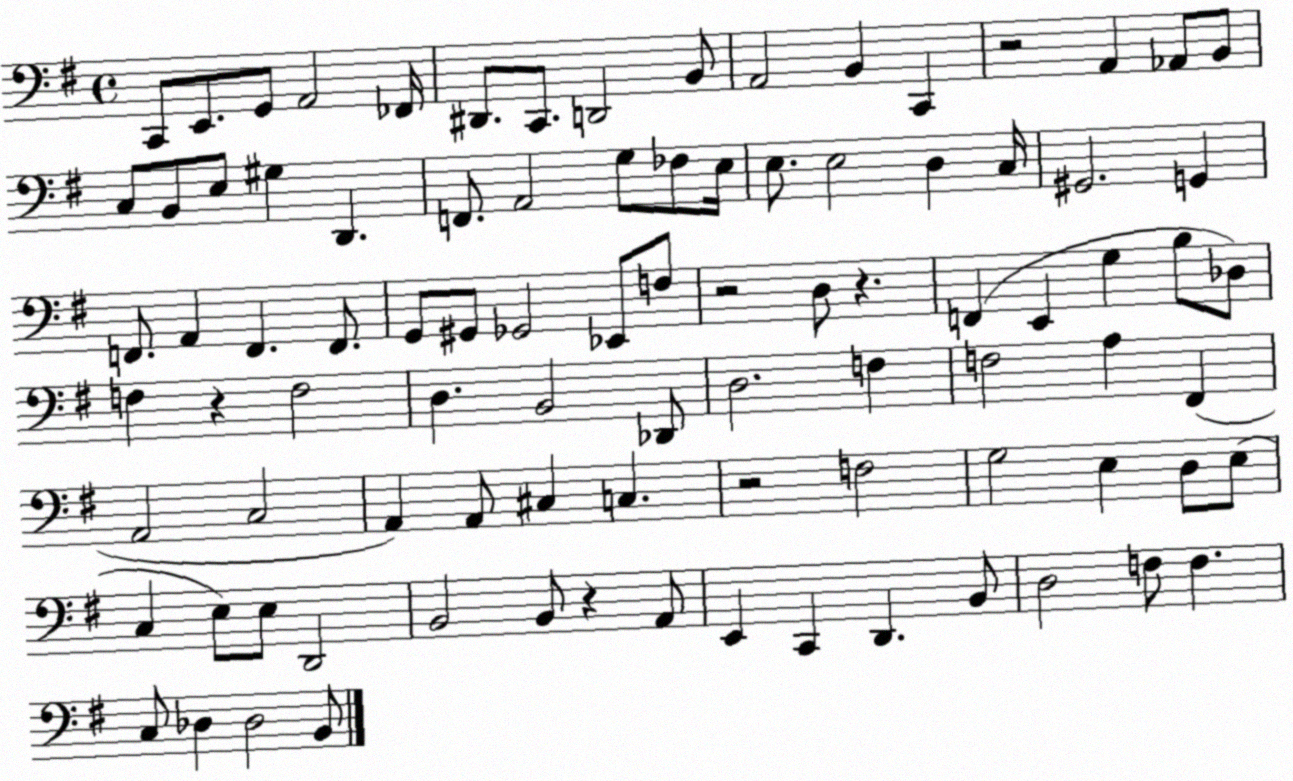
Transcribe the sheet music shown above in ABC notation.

X:1
T:
M:C
L:1/8
K:G clef=bass
C,, E,,3/2 G,, A,,4 _F,,/2 | ^D,,3/2 C,,3/2 =D,,4 B,, | A,,4 B,,2 C,,2 | z4 A,,2 _A,, B,, |
C, B,, E, ^G,2 D,,3 | =F,,3/2 A,,4 G, _F, E,/2 | E,3/2 E,4 D,2 C,/2 | ^G,,6 =G,,2 |
=F,,3/2 A,,2 =F,,3 =F,,3/2 | G,, ^G,, _G,,4 _E,, =F, | z4 D, z3 | (=F,,2 E,,2 G,2 B, _D,) |
=F,2 z2 =F,4 | D,3 B,,4 _D,, | D,6 =F,2 | =F,4 A,2 (^F,,2 |
A,,4 C,4 | A,,2) A,, ^C,2 =C,3 | z4 =F,4 | G,4 E,2 D, (E, |
C,2 E,) E, D,,4 | B,,4 B,, z2 A,, | E,,2 C,,2 D,,3 B,, | D,4 =F, =F,3 |
C, _D,2 _D,4 B,, |]